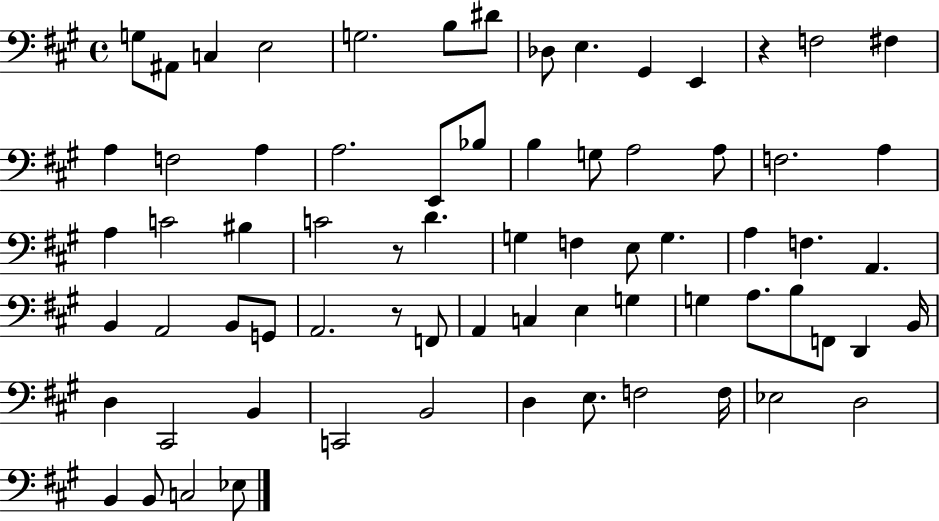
{
  \clef bass
  \time 4/4
  \defaultTimeSignature
  \key a \major
  g8 ais,8 c4 e2 | g2. b8 dis'8 | des8 e4. gis,4 e,4 | r4 f2 fis4 | \break a4 f2 a4 | a2. e,8 bes8 | b4 g8 a2 a8 | f2. a4 | \break a4 c'2 bis4 | c'2 r8 d'4. | g4 f4 e8 g4. | a4 f4. a,4. | \break b,4 a,2 b,8 g,8 | a,2. r8 f,8 | a,4 c4 e4 g4 | g4 a8. b8 f,8 d,4 b,16 | \break d4 cis,2 b,4 | c,2 b,2 | d4 e8. f2 f16 | ees2 d2 | \break b,4 b,8 c2 ees8 | \bar "|."
}